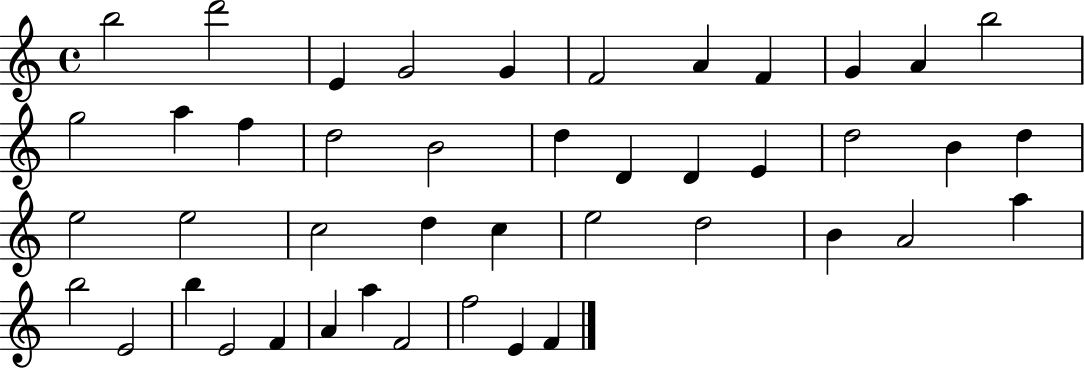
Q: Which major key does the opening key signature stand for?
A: C major